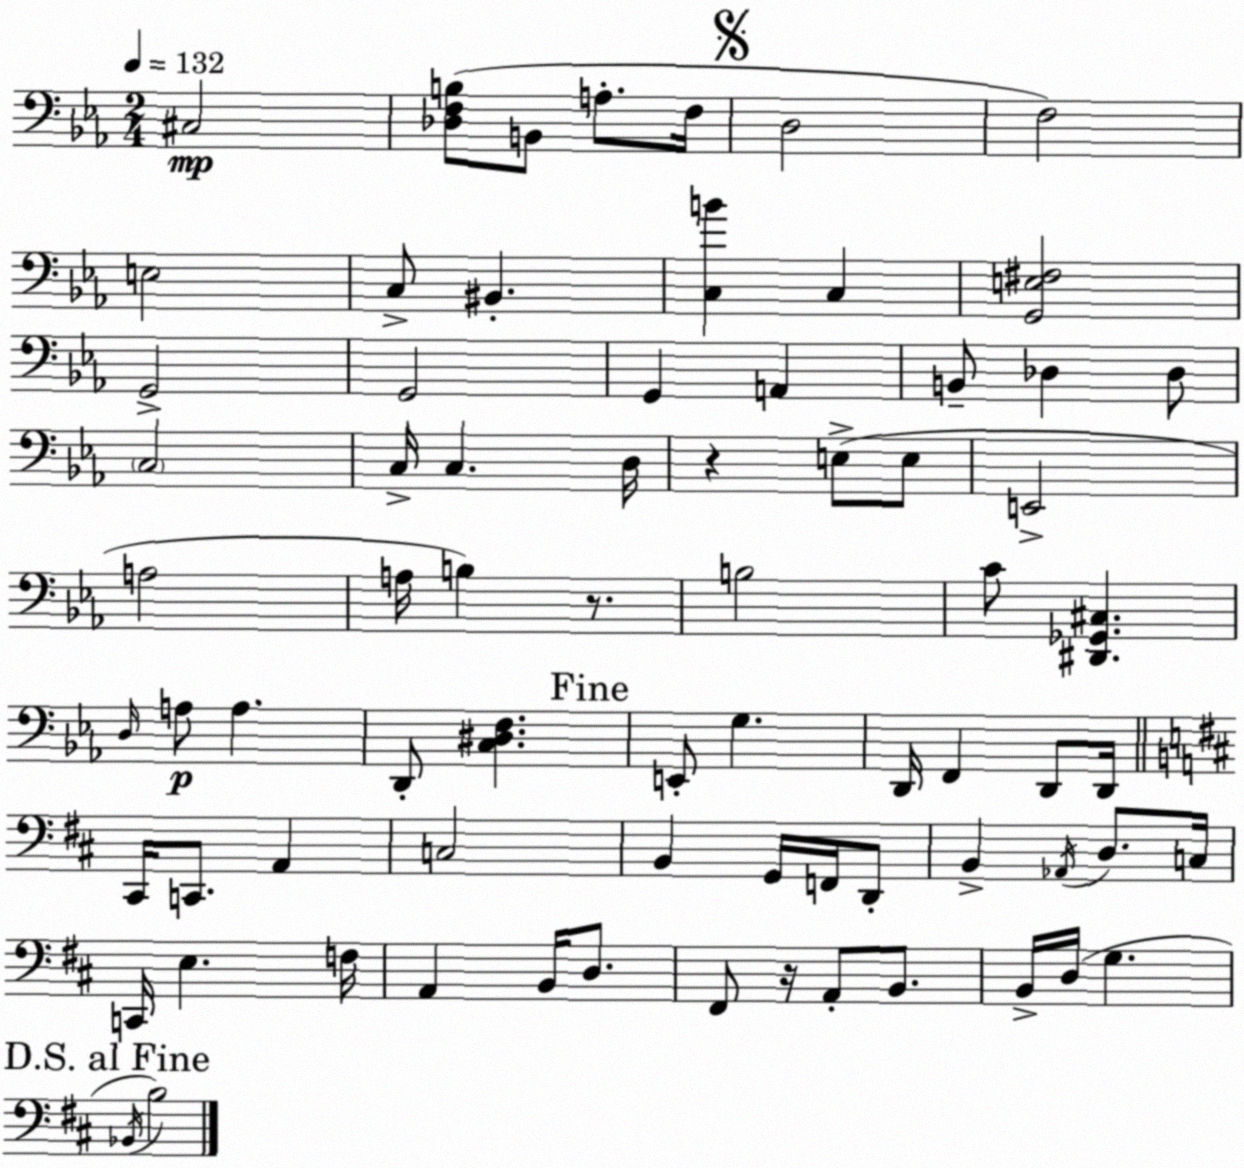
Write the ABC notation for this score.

X:1
T:
M:2/4
L:1/8
Q:1/4=132
K:Cm clef=bass
!mp!^C,4 | ([_D,F,=B,] =B,, .=A,3/2 F,/2 !segno!| D,4 | F,4) |
=E,4 | !accent!C, .^B,,3 | [C,=B]2 C,2 | [G,,=E,^F,]4 |
!accent!G,,4 | G,,4 | G,,2 =A,,2 | !tenuto!=B,, _D,2 _D, |
C,4 | !accent!C,/2 C,3 D,/2 | z2 (!accent!=E, =E, | !accent!=E,,4 |
=A,4 | =A,/2 =B,2) z3/2 | =B,4 | C [^D,,_G,,^C,]3 |
{D,/2} !p!=A, =A,3 | .D,, [C,^D,F,]3 "^Fine"| .=E,, G,3 | D,,/2 F,,2 D,, D,,/2 ||
K:D clef=bass
C,,/2 =C,,3/2 A,,2 | =C,4 | B,,2 G,,/2 =F,,/2 .D,, | !accent!B,,2 {/_A,,/2} D,3/2 =C,/2 |
=C,,/2 E,3 =F,/2 | A,,2 B,,/2 D,3/2 | F,, z/2 .A,, B,,3/2 | !accent!B,,/2 (D,/2 G,3 |
{/_B,,/2} =B,4) "^D.S. al Fine"|]